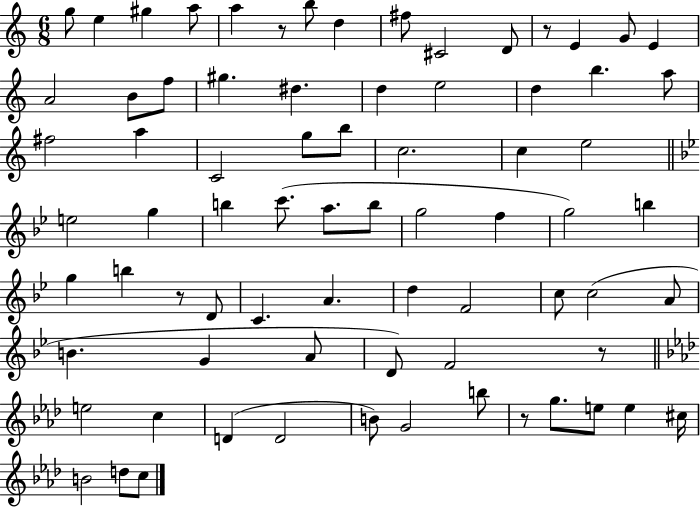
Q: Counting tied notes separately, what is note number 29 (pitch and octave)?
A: C5